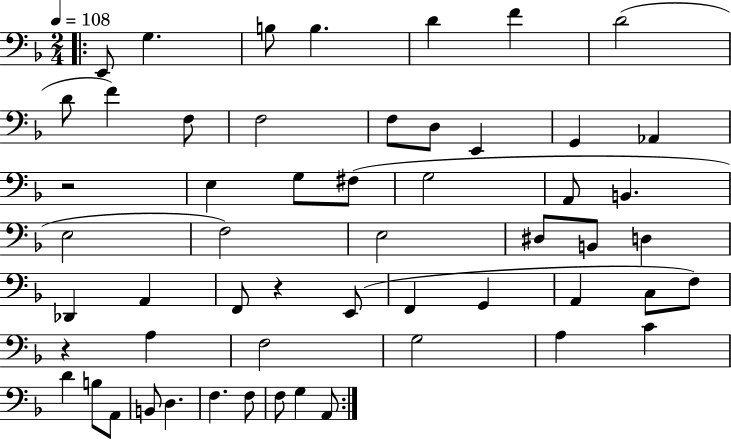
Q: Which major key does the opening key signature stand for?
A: F major